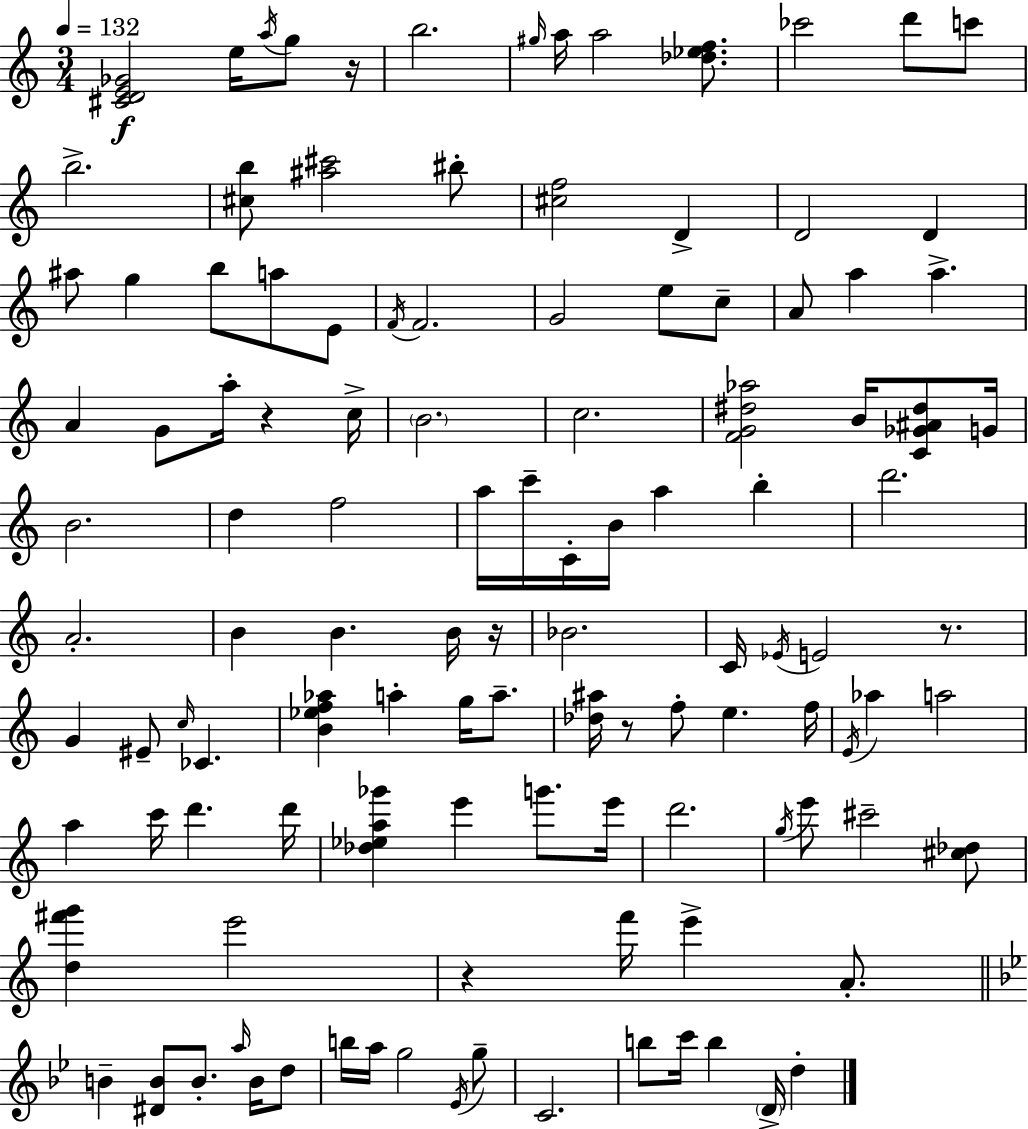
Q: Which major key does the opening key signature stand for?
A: C major